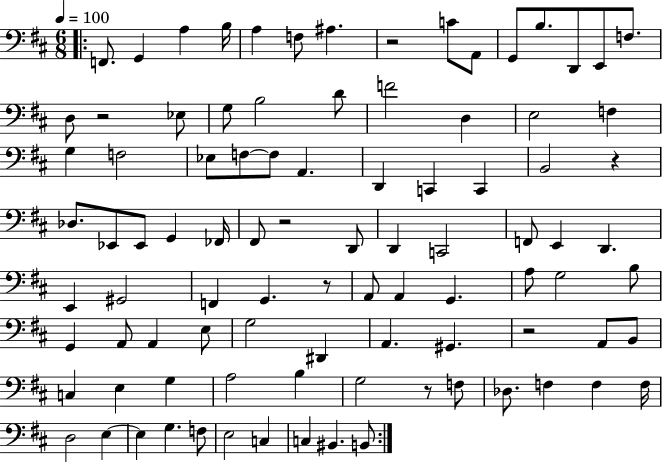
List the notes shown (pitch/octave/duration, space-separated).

F2/e. G2/q A3/q B3/s A3/q F3/e A#3/q. R/h C4/e A2/e G2/e B3/e. D2/e E2/e F3/e. D3/e R/h Eb3/e G3/e B3/h D4/e F4/h D3/q E3/h F3/q G3/q F3/h Eb3/e F3/e F3/e A2/q. D2/q C2/q C2/q B2/h R/q Db3/e. Eb2/e Eb2/e G2/q Fb2/s F#2/e R/h D2/e D2/q C2/h F2/e E2/q D2/q. E2/q G#2/h F2/q G2/q. R/e A2/e A2/q G2/q. A3/e G3/h B3/e G2/q A2/e A2/q E3/e G3/h D#2/q A2/q. G#2/q. R/h A2/e B2/e C3/q E3/q G3/q A3/h B3/q G3/h R/e F3/e Db3/e. F3/q F3/q F3/s D3/h E3/q E3/q G3/q. F3/e E3/h C3/q C3/q B#2/q. B2/e